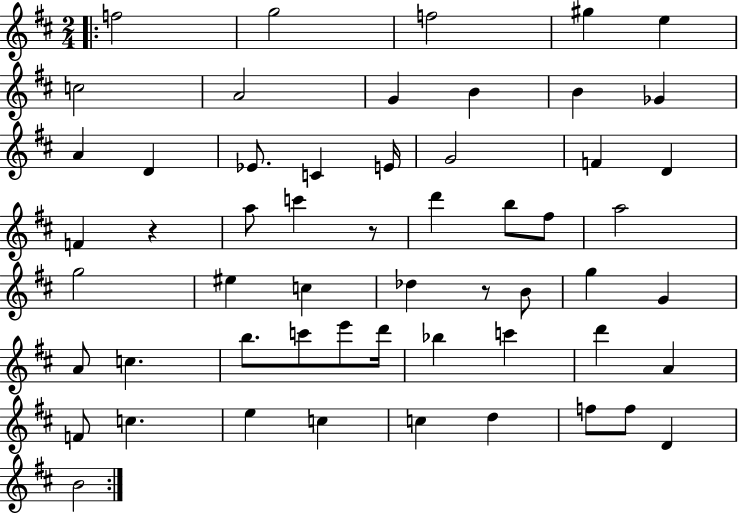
{
  \clef treble
  \numericTimeSignature
  \time 2/4
  \key d \major
  \repeat volta 2 { \bar ".|:" f''2 | g''2 | f''2 | gis''4 e''4 | \break c''2 | a'2 | g'4 b'4 | b'4 ges'4 | \break a'4 d'4 | ees'8. c'4 e'16 | g'2 | f'4 d'4 | \break f'4 r4 | a''8 c'''4 r8 | d'''4 b''8 fis''8 | a''2 | \break g''2 | eis''4 c''4 | des''4 r8 b'8 | g''4 g'4 | \break a'8 c''4. | b''8. c'''8 e'''8 d'''16 | bes''4 c'''4 | d'''4 a'4 | \break f'8 c''4. | e''4 c''4 | c''4 d''4 | f''8 f''8 d'4 | \break b'2 | }
}